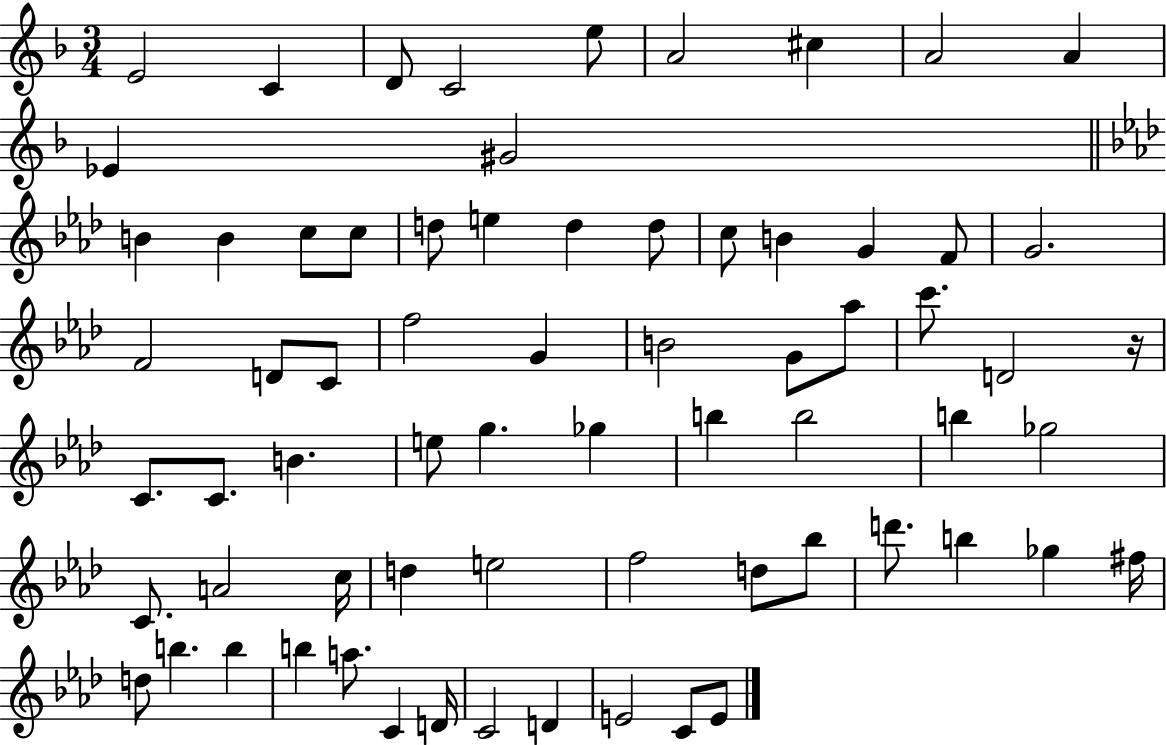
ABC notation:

X:1
T:
M:3/4
L:1/8
K:F
E4 C2 | D C4 e | A4 ^c2 | A4 A2 |
_E2 ^G4 ||
K:Ab
=B2 =B2 c c | =d =e2 =d2 =d | c =B2 G2 F | G6 |
F4 =D C | f4 G2 | =B4 G a | c'3/2 =D4 z/2 |
C3/2 C3/2 =B3 | =e g3 _g2 | =b2 =b4 | =b2 _g4 |
C3/2 =A4 c/2 | =d2 =e4 | f4 =d b | =d'3/2 =b2 _g2 ^f/2 |
=d =b3 =b2 | =b2 =a3/2 C2 =D/2 | C4 =D2 | =E4 C =E |]